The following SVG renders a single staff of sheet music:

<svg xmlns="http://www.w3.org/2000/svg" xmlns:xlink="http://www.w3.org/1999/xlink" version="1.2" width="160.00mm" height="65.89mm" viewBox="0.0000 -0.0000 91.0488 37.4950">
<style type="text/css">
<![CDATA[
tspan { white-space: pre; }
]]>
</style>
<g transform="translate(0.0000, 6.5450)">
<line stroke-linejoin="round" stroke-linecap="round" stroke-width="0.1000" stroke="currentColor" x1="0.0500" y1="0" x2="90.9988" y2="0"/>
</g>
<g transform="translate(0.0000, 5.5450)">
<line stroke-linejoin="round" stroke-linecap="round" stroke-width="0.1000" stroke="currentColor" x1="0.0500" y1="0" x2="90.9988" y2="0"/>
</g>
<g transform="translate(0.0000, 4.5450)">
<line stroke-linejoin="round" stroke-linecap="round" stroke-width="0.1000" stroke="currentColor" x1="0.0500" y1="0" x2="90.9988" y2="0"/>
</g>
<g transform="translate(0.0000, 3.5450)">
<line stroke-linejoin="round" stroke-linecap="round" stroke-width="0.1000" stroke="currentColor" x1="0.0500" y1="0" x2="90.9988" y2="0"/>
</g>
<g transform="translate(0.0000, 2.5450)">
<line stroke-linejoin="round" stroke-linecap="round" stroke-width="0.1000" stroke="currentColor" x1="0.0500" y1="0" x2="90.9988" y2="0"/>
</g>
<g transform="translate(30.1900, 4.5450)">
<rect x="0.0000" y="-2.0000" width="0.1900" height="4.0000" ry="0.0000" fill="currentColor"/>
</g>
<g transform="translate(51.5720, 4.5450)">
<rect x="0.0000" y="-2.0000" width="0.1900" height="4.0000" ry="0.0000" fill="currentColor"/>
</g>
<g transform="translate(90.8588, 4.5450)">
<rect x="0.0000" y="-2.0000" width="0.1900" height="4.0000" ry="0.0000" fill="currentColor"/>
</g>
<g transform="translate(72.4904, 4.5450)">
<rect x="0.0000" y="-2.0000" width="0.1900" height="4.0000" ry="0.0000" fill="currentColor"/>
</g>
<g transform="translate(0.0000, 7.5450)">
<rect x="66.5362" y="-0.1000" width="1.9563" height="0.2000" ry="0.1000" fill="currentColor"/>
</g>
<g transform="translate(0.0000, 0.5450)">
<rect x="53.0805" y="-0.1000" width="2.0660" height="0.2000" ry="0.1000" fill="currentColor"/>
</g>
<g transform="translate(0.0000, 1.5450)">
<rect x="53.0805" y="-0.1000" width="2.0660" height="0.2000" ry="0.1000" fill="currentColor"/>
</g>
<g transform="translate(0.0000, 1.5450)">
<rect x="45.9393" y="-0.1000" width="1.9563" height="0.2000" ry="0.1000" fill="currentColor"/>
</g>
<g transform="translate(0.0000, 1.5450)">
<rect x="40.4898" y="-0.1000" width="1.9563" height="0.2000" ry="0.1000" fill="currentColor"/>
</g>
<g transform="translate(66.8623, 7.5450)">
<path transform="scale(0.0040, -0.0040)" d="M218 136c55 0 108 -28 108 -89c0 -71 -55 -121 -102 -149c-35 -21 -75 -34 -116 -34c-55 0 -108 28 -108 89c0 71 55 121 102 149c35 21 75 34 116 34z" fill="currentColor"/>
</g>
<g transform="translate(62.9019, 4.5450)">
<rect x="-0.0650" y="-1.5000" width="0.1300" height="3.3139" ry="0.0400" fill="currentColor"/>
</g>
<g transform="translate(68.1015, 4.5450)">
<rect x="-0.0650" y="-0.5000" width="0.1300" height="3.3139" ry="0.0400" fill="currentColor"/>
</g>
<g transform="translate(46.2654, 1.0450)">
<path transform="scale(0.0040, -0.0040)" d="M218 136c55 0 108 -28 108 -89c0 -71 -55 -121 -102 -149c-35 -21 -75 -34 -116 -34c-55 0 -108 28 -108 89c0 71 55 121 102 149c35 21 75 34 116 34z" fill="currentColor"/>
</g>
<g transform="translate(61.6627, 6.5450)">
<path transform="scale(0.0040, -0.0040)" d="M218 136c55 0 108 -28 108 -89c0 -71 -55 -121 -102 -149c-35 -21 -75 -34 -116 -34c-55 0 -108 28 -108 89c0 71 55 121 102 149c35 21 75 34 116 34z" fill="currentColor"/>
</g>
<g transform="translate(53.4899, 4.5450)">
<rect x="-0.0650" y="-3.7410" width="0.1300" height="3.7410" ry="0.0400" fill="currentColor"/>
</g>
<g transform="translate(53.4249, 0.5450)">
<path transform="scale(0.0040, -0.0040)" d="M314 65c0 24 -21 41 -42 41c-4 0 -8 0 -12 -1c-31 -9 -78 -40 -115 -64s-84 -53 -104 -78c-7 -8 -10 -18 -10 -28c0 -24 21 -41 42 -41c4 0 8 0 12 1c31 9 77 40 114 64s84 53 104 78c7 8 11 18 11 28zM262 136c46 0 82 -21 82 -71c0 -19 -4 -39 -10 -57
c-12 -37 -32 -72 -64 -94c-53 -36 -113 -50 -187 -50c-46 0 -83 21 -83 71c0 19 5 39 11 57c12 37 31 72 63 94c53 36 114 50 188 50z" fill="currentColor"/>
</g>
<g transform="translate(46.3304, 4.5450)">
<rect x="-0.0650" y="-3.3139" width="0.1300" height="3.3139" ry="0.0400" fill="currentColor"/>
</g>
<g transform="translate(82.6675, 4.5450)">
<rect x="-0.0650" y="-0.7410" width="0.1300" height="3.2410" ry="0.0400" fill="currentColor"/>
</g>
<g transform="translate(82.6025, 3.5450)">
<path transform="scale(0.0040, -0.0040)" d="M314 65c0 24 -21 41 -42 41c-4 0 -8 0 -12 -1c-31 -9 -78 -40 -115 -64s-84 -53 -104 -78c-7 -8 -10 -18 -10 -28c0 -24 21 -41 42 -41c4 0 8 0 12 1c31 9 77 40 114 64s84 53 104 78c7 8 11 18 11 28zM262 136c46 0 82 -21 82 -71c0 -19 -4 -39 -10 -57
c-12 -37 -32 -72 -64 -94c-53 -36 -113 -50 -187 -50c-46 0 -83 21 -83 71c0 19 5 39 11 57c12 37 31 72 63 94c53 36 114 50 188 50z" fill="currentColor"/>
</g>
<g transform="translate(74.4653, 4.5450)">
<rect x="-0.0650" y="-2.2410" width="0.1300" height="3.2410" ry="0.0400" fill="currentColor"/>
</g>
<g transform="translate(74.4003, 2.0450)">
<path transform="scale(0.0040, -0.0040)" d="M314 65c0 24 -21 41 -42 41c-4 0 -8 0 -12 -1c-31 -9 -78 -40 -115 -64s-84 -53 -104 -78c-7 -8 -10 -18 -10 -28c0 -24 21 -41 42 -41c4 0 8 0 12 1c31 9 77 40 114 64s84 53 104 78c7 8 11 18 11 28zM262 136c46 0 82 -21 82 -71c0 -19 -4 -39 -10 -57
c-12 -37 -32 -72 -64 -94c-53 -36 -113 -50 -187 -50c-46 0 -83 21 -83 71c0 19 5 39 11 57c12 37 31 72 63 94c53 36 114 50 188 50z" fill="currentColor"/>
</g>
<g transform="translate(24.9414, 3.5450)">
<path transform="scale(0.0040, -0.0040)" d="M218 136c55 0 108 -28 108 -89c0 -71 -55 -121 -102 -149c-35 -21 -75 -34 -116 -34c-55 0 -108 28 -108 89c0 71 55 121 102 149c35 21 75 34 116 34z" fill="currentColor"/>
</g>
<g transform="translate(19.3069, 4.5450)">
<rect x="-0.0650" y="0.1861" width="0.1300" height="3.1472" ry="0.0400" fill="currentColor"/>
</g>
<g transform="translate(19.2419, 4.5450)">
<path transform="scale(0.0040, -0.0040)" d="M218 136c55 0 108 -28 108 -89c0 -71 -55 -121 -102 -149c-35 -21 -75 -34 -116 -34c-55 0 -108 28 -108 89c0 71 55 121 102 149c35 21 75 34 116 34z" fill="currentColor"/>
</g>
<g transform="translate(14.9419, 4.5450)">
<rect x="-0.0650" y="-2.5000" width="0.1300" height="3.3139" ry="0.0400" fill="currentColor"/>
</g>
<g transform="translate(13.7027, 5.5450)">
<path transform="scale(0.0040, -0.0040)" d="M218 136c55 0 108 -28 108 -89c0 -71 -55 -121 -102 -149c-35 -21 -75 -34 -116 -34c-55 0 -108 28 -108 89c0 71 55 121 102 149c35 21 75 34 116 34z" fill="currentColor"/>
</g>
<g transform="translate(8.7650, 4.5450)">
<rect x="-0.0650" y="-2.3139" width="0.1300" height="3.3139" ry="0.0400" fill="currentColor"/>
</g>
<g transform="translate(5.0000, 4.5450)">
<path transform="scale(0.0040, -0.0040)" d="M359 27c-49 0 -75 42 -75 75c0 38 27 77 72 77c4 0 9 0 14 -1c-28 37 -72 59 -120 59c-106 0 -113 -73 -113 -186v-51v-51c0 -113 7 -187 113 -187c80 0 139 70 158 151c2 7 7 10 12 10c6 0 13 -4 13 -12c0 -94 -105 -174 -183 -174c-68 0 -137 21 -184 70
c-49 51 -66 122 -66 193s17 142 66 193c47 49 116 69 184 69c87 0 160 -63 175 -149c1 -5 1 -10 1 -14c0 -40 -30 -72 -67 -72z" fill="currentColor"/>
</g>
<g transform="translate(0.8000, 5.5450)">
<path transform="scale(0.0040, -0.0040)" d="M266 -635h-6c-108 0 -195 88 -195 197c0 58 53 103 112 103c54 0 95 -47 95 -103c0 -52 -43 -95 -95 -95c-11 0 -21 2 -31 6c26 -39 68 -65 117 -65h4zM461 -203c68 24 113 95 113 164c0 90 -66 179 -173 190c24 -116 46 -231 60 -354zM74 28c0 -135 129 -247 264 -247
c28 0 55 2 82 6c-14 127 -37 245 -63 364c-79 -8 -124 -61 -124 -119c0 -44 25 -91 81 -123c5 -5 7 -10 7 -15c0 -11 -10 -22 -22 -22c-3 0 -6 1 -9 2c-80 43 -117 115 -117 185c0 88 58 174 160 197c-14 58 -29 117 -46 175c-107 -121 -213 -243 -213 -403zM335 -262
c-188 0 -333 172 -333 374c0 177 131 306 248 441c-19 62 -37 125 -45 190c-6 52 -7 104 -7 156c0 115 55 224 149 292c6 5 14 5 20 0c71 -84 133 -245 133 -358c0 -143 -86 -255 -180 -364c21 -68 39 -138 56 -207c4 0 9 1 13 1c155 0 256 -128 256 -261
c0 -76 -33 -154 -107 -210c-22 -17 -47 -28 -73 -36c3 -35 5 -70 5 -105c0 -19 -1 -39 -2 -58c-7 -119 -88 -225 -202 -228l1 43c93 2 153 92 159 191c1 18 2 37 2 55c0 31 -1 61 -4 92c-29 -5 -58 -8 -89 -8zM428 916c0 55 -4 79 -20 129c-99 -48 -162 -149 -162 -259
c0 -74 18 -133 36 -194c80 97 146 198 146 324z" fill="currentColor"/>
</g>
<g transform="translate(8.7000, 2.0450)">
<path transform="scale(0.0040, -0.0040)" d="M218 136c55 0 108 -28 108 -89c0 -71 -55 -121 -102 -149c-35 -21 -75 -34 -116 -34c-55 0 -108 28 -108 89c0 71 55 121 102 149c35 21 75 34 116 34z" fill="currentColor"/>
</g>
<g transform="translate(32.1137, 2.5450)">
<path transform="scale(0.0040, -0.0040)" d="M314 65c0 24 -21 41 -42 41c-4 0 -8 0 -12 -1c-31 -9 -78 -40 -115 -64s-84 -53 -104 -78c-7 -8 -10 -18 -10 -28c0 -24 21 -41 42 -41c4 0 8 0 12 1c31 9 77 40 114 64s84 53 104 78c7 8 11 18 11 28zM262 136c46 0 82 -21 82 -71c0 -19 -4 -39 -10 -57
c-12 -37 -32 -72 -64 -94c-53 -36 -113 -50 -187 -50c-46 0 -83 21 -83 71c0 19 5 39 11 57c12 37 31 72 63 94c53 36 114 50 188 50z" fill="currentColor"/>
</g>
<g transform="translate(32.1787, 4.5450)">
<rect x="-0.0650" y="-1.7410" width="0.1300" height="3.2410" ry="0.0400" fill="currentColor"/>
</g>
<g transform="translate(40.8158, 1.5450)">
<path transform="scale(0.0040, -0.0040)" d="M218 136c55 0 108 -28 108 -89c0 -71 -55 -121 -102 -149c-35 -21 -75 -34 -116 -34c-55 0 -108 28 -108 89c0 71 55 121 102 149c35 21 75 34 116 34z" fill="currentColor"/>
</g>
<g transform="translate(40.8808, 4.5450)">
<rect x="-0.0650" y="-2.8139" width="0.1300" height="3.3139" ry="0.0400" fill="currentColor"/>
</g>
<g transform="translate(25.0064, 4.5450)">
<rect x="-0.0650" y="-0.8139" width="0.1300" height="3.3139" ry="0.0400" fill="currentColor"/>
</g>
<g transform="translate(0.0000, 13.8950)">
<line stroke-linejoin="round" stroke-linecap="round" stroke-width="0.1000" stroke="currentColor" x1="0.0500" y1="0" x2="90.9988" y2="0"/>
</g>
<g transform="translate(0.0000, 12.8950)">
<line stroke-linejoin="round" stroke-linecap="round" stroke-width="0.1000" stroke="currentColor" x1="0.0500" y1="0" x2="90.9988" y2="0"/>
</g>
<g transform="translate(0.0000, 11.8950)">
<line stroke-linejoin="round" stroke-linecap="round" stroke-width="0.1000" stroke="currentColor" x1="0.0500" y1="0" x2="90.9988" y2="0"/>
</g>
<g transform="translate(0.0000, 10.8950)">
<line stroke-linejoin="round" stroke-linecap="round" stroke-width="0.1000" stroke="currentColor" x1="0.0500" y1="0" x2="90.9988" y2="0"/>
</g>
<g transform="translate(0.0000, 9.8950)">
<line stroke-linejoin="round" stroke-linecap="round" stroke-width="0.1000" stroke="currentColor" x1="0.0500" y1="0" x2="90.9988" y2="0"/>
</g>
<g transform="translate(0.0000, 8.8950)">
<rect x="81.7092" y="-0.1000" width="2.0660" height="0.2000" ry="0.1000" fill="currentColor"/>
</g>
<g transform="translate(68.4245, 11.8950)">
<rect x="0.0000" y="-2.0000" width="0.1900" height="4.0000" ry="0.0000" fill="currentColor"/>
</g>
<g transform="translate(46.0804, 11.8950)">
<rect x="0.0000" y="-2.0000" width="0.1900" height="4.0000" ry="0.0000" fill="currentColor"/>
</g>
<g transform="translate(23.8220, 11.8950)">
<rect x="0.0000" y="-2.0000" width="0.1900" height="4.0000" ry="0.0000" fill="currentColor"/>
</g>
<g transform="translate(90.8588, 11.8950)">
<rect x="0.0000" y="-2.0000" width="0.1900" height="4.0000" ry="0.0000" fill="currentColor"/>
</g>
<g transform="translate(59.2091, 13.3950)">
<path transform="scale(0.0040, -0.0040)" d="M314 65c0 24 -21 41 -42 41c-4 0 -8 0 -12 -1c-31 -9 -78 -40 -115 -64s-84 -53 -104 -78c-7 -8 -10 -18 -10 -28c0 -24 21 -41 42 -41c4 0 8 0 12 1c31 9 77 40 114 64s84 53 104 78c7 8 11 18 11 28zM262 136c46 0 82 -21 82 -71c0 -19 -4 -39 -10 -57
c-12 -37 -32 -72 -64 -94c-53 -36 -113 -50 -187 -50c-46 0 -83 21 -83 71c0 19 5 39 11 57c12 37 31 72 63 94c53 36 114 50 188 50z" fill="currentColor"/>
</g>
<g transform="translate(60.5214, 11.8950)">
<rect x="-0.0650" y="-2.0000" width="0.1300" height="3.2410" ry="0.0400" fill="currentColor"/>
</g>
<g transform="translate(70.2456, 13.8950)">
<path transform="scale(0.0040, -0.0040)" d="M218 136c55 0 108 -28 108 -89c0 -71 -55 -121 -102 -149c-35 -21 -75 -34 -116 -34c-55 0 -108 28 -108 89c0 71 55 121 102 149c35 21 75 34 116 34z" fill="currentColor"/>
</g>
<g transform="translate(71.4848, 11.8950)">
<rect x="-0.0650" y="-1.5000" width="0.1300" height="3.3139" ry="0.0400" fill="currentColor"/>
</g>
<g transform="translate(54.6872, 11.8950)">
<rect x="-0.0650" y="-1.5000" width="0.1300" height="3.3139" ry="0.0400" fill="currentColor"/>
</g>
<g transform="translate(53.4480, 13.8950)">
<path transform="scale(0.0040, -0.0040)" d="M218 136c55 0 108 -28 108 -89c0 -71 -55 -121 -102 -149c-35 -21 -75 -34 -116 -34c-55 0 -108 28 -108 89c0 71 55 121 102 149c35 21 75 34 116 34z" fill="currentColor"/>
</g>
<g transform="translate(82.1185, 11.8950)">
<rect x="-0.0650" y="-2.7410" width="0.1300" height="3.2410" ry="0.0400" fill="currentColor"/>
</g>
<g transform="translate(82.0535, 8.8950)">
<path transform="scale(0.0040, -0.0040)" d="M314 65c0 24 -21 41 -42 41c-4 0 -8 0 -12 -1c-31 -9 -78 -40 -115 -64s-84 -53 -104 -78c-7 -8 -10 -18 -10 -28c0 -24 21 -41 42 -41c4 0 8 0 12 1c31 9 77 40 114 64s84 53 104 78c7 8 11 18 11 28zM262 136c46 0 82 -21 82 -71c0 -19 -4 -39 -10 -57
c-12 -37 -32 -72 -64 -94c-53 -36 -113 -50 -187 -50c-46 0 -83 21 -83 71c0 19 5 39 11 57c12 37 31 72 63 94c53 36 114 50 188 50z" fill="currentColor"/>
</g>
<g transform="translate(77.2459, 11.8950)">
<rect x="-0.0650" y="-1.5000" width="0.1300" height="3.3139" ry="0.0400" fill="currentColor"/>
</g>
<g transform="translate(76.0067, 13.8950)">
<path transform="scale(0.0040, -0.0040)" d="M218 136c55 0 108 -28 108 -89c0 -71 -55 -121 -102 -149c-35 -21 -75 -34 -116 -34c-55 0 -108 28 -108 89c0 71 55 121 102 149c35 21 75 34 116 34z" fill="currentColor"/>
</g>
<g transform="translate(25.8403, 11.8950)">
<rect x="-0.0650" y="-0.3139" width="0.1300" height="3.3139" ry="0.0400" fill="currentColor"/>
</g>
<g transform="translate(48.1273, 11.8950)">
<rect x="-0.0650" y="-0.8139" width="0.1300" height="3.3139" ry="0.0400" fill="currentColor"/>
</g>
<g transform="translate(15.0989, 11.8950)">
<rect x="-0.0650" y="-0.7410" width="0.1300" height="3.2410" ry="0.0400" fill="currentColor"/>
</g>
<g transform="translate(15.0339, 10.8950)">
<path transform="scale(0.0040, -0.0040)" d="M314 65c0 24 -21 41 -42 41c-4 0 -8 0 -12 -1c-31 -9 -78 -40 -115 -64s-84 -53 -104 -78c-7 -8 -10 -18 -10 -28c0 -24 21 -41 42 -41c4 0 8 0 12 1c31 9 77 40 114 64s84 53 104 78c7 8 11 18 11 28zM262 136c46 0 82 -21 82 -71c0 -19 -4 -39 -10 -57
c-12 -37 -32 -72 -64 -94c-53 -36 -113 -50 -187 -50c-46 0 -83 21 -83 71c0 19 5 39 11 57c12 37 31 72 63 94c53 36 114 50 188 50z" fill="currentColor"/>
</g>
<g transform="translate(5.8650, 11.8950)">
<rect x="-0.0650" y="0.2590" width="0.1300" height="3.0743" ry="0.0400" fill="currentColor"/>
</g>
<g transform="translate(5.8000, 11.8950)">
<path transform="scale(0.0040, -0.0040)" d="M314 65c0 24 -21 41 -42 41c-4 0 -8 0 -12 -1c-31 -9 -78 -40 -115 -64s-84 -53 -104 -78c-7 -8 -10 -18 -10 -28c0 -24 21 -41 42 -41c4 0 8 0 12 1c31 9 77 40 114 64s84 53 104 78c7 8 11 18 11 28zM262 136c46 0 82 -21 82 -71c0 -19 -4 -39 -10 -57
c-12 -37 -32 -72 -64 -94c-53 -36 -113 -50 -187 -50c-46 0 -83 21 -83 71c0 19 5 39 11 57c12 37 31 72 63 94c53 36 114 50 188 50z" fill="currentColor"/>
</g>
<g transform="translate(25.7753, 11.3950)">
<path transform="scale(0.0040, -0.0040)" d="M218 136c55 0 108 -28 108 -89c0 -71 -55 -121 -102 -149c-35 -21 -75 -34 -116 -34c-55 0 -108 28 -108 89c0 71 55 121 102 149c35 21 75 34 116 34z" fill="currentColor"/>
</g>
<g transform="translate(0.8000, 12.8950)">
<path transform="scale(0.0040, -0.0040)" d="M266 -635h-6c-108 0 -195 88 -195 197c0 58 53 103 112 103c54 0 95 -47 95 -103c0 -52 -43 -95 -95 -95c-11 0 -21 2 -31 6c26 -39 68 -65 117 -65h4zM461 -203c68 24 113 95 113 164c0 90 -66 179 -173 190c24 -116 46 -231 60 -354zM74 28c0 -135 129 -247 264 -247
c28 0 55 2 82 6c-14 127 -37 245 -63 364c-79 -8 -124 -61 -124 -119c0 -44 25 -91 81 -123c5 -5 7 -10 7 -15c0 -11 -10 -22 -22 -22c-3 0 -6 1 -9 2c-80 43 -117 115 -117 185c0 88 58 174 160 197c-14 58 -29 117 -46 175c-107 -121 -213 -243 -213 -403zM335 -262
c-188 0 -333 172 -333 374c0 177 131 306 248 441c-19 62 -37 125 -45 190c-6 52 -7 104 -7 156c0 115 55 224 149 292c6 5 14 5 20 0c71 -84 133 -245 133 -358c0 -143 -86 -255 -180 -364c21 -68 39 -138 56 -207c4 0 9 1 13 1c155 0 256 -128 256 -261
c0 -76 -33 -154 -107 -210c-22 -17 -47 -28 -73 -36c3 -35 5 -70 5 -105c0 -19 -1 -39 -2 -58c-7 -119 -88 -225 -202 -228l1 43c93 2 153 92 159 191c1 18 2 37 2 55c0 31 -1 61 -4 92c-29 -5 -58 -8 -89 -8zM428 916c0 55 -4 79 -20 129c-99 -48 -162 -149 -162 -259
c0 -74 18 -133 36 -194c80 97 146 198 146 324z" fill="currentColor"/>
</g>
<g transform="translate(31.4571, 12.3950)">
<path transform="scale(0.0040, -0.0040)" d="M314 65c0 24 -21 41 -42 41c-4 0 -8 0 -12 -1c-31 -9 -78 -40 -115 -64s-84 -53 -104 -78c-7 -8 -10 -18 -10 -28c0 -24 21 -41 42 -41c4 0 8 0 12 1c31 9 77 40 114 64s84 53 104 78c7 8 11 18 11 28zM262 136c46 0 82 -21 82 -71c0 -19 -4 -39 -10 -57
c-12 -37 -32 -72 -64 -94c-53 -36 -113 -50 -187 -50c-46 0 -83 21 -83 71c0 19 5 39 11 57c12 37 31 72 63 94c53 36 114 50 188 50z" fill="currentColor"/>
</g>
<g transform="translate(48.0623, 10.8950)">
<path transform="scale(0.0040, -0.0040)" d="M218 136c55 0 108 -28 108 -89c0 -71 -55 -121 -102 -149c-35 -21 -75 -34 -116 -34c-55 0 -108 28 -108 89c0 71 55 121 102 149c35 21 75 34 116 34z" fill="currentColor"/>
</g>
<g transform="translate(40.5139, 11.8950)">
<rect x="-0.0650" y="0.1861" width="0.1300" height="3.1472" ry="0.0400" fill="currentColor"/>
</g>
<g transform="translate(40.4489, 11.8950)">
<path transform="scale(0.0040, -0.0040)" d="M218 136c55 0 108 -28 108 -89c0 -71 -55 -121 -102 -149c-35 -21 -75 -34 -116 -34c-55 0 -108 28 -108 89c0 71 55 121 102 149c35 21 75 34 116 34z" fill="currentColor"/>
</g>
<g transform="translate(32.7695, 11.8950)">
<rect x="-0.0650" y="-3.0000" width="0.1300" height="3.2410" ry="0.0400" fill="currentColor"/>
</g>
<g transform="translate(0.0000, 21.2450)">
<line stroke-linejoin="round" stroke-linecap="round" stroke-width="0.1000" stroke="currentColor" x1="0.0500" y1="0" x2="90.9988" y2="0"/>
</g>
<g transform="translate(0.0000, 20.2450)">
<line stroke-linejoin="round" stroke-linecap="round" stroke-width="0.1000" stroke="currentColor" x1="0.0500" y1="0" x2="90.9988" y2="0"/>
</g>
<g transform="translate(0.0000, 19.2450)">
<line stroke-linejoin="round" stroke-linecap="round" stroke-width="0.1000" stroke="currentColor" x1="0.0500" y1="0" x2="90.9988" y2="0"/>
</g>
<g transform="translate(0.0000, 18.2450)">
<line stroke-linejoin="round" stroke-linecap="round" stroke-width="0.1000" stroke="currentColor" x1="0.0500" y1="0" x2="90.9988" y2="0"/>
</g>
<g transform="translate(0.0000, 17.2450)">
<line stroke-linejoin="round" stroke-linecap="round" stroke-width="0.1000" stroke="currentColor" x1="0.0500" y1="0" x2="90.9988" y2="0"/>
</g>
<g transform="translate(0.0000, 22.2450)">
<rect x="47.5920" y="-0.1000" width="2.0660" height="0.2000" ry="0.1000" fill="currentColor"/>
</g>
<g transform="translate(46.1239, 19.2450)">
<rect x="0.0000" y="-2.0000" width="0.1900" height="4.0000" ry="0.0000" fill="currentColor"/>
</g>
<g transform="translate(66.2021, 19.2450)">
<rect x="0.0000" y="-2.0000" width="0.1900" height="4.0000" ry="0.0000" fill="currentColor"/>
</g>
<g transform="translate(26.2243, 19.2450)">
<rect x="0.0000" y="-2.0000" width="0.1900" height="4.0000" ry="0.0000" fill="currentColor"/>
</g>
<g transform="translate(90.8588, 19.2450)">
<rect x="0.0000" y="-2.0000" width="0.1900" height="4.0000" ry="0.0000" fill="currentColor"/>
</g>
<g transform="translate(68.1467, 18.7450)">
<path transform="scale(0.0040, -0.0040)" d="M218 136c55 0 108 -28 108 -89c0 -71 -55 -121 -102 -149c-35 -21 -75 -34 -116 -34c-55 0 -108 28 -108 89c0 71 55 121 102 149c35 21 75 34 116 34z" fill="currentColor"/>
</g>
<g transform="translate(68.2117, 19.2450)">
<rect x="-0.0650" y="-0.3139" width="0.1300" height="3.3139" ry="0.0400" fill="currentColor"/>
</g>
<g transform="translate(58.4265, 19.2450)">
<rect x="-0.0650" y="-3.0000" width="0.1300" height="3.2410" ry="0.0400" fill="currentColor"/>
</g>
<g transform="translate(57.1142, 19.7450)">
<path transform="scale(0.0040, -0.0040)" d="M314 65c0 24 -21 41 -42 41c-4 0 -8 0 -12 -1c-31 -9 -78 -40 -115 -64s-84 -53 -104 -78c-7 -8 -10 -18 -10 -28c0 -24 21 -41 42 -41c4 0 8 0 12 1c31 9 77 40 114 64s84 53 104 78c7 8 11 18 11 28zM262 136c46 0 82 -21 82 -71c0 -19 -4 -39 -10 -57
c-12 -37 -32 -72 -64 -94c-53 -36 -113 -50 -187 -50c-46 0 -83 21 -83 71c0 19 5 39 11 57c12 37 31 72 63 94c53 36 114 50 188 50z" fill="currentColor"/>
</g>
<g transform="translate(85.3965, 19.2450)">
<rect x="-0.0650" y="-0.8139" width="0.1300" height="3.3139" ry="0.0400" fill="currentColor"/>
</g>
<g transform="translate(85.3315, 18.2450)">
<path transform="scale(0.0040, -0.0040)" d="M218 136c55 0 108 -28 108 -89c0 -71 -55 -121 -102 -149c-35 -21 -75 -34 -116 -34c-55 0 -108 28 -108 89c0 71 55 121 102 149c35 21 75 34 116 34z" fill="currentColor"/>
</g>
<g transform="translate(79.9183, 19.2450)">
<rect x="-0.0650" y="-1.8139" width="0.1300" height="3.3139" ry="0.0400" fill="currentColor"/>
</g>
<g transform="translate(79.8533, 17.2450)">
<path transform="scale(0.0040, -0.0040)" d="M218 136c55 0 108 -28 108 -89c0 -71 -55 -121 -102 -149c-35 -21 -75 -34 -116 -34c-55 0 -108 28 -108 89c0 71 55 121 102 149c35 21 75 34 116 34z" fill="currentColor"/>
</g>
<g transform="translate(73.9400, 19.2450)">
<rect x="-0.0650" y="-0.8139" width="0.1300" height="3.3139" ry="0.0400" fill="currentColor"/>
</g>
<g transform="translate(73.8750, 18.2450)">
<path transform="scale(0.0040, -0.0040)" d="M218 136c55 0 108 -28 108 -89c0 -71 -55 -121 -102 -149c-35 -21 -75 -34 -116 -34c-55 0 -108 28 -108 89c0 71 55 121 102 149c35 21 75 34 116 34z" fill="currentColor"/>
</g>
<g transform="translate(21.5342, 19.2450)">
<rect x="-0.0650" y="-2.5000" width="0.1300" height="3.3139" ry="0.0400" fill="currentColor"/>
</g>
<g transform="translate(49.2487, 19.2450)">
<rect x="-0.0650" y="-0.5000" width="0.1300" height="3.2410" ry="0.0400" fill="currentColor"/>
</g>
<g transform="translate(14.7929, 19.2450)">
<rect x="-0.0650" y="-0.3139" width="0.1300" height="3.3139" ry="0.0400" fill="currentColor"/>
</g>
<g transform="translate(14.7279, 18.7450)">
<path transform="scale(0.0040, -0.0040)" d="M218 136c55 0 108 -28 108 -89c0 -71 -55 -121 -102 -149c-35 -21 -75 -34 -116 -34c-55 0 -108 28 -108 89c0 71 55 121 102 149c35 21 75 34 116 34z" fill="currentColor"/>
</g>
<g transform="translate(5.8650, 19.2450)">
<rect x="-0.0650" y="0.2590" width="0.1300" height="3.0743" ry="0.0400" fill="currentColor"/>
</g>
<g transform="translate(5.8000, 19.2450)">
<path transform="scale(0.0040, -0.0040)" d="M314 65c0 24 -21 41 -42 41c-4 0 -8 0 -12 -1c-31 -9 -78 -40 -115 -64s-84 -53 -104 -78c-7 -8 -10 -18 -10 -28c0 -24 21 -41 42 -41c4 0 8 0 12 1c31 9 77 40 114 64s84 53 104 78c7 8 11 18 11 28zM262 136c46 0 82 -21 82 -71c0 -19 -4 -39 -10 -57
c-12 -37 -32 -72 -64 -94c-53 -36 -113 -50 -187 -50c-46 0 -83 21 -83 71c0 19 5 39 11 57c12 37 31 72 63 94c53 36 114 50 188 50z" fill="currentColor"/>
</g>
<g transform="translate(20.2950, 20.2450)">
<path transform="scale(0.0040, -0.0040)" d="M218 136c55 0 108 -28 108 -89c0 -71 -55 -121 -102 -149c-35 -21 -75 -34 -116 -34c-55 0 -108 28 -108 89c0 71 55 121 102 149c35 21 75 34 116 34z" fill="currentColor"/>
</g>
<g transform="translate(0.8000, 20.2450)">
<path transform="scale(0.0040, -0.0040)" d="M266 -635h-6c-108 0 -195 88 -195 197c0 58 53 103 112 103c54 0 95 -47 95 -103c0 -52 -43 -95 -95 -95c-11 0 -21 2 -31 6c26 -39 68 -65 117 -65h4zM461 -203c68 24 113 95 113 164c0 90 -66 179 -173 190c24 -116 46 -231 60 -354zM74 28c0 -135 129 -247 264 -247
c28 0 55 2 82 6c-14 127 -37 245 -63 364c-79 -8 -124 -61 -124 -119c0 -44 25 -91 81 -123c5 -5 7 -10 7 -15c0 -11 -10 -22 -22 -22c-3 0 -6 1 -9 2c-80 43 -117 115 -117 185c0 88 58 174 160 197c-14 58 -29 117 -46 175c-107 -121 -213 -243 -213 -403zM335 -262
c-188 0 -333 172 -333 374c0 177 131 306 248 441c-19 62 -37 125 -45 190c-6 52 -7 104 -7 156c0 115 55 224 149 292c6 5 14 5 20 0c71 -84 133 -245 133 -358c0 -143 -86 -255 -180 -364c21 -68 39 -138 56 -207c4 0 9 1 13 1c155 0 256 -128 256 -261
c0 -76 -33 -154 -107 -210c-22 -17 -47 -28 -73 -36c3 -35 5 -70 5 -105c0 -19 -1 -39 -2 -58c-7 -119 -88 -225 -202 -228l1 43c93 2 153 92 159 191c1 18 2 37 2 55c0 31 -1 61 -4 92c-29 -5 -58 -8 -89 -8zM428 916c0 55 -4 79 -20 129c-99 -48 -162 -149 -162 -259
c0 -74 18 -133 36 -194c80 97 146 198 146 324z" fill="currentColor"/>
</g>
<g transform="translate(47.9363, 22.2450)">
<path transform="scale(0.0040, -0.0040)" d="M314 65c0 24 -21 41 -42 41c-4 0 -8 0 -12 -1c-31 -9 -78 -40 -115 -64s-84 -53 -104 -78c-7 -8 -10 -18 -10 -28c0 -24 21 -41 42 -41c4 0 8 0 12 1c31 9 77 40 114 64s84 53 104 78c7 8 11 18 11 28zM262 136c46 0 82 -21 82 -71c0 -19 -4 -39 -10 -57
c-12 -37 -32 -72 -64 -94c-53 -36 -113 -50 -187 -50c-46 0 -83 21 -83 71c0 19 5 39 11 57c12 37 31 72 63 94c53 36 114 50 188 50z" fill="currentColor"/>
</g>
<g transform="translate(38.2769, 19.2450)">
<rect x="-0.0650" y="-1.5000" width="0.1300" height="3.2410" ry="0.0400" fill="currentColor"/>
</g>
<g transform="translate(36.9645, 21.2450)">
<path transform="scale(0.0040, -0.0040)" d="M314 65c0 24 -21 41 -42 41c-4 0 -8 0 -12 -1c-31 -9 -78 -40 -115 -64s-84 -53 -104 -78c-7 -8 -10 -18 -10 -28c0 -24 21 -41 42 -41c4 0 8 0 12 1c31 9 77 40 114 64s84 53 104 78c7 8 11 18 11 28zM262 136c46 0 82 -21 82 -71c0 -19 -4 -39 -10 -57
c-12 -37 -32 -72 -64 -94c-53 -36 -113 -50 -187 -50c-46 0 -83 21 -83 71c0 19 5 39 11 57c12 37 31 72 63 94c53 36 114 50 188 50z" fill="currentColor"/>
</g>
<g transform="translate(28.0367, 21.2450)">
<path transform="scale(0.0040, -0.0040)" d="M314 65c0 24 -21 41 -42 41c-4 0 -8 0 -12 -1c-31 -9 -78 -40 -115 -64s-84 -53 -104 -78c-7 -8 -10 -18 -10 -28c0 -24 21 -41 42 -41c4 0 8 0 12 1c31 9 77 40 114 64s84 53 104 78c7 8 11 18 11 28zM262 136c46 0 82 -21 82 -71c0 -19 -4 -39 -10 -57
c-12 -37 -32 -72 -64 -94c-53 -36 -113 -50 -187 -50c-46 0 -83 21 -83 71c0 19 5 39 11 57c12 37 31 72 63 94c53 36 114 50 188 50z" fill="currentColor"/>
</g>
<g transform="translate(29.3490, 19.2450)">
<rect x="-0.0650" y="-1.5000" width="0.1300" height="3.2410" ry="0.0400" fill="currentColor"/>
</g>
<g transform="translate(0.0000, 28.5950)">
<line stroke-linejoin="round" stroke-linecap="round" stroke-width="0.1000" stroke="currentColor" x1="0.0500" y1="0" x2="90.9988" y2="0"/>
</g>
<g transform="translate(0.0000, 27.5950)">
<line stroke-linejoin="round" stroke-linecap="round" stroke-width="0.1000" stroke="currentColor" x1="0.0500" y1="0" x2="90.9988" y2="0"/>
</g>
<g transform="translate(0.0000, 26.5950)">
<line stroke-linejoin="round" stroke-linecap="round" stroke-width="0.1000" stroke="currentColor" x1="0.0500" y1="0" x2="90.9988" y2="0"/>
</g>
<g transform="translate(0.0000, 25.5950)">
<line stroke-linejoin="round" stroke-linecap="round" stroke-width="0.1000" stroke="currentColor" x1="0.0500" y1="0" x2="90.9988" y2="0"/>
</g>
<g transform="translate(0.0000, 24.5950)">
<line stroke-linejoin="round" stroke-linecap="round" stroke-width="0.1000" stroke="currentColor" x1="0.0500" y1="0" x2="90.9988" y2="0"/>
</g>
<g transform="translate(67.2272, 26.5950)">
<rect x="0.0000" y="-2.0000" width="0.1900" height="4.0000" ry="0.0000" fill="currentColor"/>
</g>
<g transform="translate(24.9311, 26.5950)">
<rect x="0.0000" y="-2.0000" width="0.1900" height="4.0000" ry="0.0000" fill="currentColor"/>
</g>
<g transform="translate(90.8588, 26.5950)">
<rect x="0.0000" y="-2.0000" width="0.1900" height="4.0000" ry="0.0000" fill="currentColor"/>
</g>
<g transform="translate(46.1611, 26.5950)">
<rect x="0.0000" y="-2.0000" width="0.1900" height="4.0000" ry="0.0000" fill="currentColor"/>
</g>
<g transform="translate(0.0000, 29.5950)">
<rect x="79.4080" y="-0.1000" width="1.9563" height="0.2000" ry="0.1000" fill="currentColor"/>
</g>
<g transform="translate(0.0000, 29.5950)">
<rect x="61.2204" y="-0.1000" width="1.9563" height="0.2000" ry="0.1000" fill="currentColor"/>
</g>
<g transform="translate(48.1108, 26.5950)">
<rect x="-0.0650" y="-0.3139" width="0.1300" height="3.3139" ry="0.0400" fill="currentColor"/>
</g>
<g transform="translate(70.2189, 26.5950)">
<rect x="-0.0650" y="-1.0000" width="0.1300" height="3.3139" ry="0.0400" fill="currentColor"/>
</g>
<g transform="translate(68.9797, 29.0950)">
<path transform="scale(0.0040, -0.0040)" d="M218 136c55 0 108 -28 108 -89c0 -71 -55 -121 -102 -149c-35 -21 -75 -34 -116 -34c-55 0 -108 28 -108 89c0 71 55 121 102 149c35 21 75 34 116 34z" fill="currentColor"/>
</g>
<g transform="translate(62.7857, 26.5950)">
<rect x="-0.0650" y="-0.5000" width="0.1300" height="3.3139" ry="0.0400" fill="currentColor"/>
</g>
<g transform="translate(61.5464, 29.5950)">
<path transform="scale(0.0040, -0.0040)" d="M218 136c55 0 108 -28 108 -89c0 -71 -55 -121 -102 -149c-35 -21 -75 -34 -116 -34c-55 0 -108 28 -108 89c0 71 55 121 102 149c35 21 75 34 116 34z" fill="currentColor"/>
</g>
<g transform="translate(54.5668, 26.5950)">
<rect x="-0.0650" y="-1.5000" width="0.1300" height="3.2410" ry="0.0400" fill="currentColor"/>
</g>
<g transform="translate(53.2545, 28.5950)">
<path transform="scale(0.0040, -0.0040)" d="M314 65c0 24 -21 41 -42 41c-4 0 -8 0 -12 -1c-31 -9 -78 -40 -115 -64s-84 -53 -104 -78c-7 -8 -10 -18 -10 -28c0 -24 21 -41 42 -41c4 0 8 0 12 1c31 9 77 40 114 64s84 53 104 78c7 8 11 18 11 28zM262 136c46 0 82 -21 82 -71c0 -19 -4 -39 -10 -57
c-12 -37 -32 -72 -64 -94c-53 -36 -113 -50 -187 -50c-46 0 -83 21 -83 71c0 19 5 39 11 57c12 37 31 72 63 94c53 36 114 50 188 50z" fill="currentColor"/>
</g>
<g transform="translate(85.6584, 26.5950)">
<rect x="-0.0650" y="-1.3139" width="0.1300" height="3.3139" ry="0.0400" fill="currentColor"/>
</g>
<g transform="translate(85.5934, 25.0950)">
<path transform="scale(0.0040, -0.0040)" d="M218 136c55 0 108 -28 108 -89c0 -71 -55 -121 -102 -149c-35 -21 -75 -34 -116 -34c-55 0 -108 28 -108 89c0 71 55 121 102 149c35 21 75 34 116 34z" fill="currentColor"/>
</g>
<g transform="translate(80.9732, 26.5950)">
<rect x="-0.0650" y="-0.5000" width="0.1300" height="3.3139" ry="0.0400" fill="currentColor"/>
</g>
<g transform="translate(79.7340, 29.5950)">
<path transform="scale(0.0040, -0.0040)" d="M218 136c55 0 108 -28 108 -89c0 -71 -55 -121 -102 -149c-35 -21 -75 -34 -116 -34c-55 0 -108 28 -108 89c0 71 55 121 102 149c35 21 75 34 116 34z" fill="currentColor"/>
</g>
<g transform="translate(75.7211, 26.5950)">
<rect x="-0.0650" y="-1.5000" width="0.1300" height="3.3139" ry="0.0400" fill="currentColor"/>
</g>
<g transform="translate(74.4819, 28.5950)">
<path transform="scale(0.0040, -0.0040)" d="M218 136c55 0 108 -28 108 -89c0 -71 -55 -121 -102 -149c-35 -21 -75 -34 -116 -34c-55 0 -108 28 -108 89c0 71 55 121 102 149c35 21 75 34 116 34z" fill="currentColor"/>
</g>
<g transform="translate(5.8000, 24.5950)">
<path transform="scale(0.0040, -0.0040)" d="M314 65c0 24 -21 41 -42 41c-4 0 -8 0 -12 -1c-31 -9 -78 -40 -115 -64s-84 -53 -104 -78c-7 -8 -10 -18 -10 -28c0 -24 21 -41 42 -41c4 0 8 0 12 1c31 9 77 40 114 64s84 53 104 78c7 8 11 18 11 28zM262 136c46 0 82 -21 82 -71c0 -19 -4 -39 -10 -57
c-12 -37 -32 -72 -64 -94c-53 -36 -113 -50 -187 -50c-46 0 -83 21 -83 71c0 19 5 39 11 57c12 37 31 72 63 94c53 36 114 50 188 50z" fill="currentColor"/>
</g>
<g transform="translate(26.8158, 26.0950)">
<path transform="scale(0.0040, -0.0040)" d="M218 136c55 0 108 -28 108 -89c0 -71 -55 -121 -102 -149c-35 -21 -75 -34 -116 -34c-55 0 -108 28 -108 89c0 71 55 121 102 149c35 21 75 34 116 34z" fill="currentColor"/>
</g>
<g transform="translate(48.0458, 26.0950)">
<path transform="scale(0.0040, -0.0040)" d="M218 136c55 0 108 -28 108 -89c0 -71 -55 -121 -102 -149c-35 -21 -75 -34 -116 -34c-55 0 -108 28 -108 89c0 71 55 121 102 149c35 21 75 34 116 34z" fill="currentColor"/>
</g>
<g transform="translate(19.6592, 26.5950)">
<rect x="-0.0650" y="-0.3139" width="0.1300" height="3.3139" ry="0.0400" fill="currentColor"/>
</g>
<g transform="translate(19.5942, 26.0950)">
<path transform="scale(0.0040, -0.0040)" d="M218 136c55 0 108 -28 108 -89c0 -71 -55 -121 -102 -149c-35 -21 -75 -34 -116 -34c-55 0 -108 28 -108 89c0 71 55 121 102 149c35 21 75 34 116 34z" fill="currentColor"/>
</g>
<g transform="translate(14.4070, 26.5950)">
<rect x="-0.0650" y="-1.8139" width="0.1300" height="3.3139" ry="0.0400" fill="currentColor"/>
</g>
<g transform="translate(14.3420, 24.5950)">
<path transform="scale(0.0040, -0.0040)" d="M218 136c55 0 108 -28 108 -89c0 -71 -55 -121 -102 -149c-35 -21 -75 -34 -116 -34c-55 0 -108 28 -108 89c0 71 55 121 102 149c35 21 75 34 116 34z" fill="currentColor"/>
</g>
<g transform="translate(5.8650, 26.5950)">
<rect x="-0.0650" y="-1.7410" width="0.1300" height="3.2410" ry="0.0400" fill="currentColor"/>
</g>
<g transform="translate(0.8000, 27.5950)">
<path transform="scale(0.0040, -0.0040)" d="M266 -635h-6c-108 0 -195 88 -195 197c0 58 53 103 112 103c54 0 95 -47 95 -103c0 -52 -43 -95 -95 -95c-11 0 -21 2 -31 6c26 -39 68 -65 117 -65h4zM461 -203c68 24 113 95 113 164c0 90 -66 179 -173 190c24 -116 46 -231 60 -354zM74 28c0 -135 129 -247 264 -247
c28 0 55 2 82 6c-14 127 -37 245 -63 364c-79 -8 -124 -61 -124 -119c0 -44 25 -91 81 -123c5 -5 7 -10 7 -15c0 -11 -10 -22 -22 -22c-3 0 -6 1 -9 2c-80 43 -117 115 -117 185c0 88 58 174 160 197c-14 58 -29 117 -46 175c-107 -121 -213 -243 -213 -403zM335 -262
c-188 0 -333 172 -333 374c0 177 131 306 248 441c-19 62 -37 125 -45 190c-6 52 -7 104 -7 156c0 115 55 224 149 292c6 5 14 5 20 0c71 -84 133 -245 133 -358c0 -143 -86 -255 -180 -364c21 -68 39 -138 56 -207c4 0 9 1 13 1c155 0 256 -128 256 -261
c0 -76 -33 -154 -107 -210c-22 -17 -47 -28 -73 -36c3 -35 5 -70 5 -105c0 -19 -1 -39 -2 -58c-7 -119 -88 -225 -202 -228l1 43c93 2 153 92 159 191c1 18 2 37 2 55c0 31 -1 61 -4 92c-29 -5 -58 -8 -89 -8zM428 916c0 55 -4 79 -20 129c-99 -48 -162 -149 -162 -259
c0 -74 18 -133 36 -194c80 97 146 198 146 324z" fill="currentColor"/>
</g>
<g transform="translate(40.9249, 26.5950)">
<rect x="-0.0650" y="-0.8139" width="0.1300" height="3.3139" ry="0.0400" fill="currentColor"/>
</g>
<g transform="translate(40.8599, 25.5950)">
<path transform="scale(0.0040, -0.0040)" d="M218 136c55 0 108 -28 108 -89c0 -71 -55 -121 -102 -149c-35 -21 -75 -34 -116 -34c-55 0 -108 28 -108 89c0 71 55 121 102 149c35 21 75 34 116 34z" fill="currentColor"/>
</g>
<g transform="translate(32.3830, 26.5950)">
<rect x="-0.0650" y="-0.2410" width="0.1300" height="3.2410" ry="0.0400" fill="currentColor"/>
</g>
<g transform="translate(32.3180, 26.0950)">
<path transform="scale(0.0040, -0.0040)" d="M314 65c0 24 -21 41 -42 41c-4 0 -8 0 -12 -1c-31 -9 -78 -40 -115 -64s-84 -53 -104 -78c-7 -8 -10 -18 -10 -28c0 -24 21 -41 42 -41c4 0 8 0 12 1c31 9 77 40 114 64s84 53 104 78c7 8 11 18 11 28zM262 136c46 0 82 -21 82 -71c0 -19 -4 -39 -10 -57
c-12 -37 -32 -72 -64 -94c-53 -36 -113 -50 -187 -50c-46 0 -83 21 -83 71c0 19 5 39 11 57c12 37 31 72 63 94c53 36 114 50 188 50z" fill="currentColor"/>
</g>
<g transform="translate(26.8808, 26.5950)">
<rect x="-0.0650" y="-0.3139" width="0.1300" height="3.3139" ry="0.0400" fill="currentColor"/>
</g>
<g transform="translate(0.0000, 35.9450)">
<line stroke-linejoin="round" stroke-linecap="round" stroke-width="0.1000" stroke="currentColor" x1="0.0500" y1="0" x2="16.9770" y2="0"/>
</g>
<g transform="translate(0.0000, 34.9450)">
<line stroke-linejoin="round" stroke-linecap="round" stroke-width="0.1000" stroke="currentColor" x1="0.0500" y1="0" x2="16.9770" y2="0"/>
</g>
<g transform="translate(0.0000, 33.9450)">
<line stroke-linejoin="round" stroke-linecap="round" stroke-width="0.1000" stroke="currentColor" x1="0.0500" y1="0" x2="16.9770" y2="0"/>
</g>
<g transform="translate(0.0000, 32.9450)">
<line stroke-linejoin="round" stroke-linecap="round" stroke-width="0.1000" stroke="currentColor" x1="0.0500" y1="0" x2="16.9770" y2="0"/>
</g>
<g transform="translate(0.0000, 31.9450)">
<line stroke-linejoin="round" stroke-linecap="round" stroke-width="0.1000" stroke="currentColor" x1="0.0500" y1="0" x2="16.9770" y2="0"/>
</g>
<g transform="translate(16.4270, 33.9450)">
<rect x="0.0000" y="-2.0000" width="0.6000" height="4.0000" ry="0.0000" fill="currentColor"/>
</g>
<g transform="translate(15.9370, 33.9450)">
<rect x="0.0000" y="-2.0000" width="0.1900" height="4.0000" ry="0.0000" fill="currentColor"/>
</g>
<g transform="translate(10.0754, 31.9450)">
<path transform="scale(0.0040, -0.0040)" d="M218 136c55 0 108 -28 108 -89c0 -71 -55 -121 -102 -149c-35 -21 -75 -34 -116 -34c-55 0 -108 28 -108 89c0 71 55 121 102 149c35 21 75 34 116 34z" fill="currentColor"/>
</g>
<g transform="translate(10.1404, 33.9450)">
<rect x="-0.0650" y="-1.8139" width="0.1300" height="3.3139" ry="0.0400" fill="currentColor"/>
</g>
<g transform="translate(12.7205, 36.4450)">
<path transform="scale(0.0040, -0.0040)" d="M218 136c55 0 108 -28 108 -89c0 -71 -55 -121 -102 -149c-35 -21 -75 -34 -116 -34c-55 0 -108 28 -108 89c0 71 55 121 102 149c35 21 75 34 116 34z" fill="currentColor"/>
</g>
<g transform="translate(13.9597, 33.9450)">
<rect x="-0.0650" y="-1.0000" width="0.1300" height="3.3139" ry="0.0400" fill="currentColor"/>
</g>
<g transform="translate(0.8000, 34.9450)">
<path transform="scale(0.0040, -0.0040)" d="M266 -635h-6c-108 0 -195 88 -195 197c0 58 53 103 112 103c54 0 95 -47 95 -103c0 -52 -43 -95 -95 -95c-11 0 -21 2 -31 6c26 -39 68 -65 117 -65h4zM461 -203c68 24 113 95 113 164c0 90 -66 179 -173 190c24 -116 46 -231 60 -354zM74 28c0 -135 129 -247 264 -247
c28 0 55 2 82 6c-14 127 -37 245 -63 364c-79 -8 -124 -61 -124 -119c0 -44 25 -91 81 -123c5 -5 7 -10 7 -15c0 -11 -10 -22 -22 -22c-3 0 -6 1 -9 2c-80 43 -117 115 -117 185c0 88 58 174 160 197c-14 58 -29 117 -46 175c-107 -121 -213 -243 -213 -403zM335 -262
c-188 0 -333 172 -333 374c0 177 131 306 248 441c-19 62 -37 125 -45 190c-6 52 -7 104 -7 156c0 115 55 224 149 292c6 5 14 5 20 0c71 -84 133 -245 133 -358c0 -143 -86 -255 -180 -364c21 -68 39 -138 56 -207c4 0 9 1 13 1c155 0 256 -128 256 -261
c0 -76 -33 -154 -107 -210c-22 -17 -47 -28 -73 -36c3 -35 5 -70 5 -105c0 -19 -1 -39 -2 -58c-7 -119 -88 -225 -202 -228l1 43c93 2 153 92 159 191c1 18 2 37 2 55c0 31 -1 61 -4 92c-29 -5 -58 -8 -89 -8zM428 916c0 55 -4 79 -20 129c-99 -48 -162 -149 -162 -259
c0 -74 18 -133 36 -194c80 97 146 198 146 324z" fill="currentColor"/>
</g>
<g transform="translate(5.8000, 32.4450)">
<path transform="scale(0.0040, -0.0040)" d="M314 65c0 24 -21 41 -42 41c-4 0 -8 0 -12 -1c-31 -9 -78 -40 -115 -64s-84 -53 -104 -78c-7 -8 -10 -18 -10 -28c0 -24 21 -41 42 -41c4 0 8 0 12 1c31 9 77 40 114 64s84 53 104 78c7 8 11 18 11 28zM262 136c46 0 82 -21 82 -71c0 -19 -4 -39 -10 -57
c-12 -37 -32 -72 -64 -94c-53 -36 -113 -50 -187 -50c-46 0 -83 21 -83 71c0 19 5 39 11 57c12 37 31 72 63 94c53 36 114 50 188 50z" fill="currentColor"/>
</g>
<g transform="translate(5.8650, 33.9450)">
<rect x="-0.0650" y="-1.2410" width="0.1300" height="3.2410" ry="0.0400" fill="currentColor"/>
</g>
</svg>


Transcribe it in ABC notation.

X:1
T:
M:C
L:1/8
K:C
g2 G2 B2 d2 | f4 a2 b2 | c'4 E2 C2 | g4 d4 |
B4 d4 | c2 A4 B2 | d2 E2 F4 | E2 E2 a4 |
B4 c2 G2 | E4 E4 | C4 A4 | c2 d2 f2 d2 |
f4 f2 c2 | c2 c4 d2 | c2 E4 C2 | D2 E2 C2 e2 |
e4 f2 D2 |]